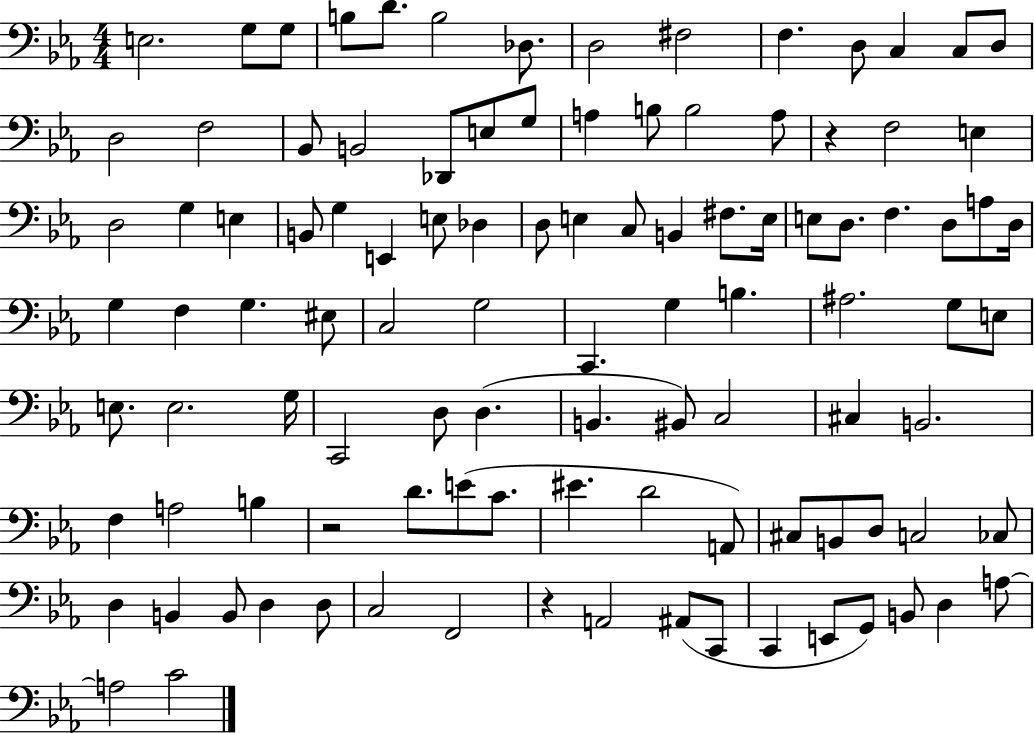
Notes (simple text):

E3/h. G3/e G3/e B3/e D4/e. B3/h Db3/e. D3/h F#3/h F3/q. D3/e C3/q C3/e D3/e D3/h F3/h Bb2/e B2/h Db2/e E3/e G3/e A3/q B3/e B3/h A3/e R/q F3/h E3/q D3/h G3/q E3/q B2/e G3/q E2/q E3/e Db3/q D3/e E3/q C3/e B2/q F#3/e. E3/s E3/e D3/e. F3/q. D3/e A3/e D3/s G3/q F3/q G3/q. E#3/e C3/h G3/h C2/q. G3/q B3/q. A#3/h. G3/e E3/e E3/e. E3/h. G3/s C2/h D3/e D3/q. B2/q. B#2/e C3/h C#3/q B2/h. F3/q A3/h B3/q R/h D4/e. E4/e C4/e. E#4/q. D4/h A2/e C#3/e B2/e D3/e C3/h Cb3/e D3/q B2/q B2/e D3/q D3/e C3/h F2/h R/q A2/h A#2/e C2/e C2/q E2/e G2/e B2/e D3/q A3/e A3/h C4/h